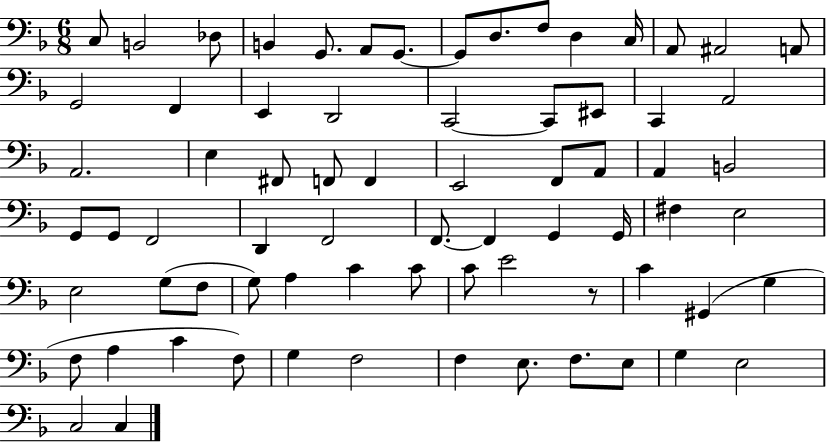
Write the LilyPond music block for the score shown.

{
  \clef bass
  \numericTimeSignature
  \time 6/8
  \key f \major
  c8 b,2 des8 | b,4 g,8. a,8 g,8.~ | g,8 d8. f8 d4 c16 | a,8 ais,2 a,8 | \break g,2 f,4 | e,4 d,2 | c,2~ c,8 eis,8 | c,4 a,2 | \break a,2. | e4 fis,8 f,8 f,4 | e,2 f,8 a,8 | a,4 b,2 | \break g,8 g,8 f,2 | d,4 f,2 | f,8.~ f,4 g,4 g,16 | fis4 e2 | \break e2 g8( f8 | g8) a4 c'4 c'8 | c'8 e'2 r8 | c'4 gis,4( g4 | \break f8 a4 c'4 f8) | g4 f2 | f4 e8. f8. e8 | g4 e2 | \break c2 c4 | \bar "|."
}